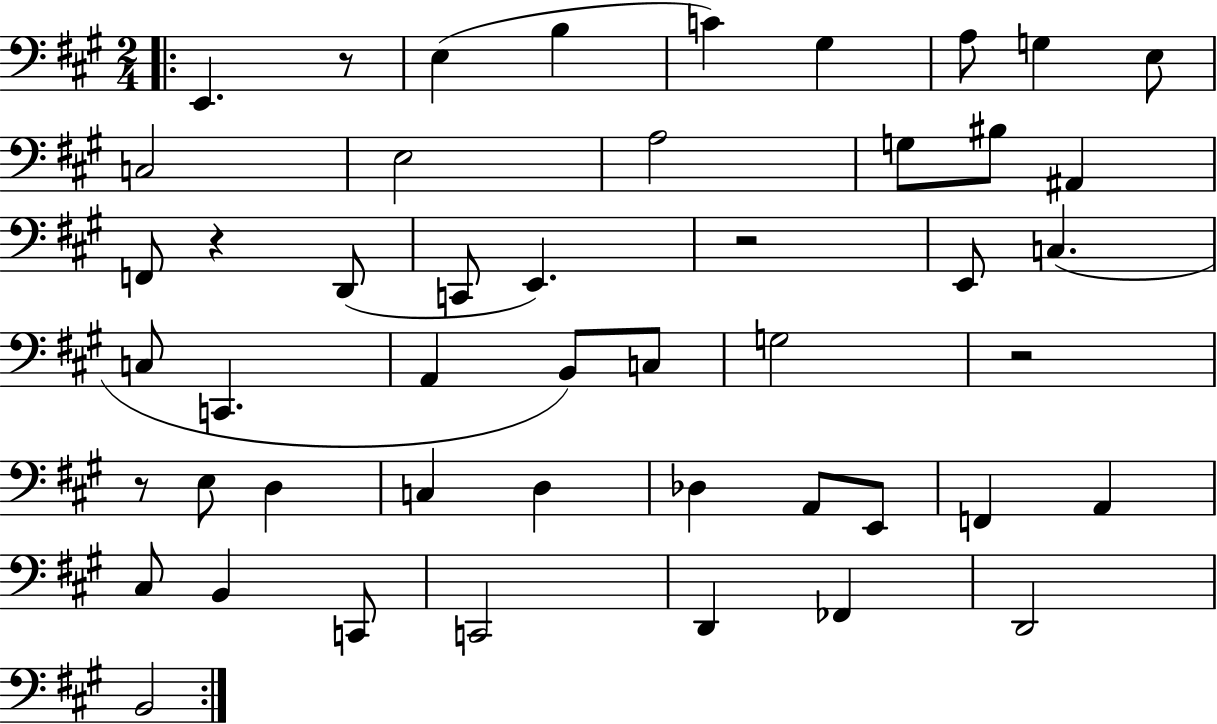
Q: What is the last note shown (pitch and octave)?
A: B2